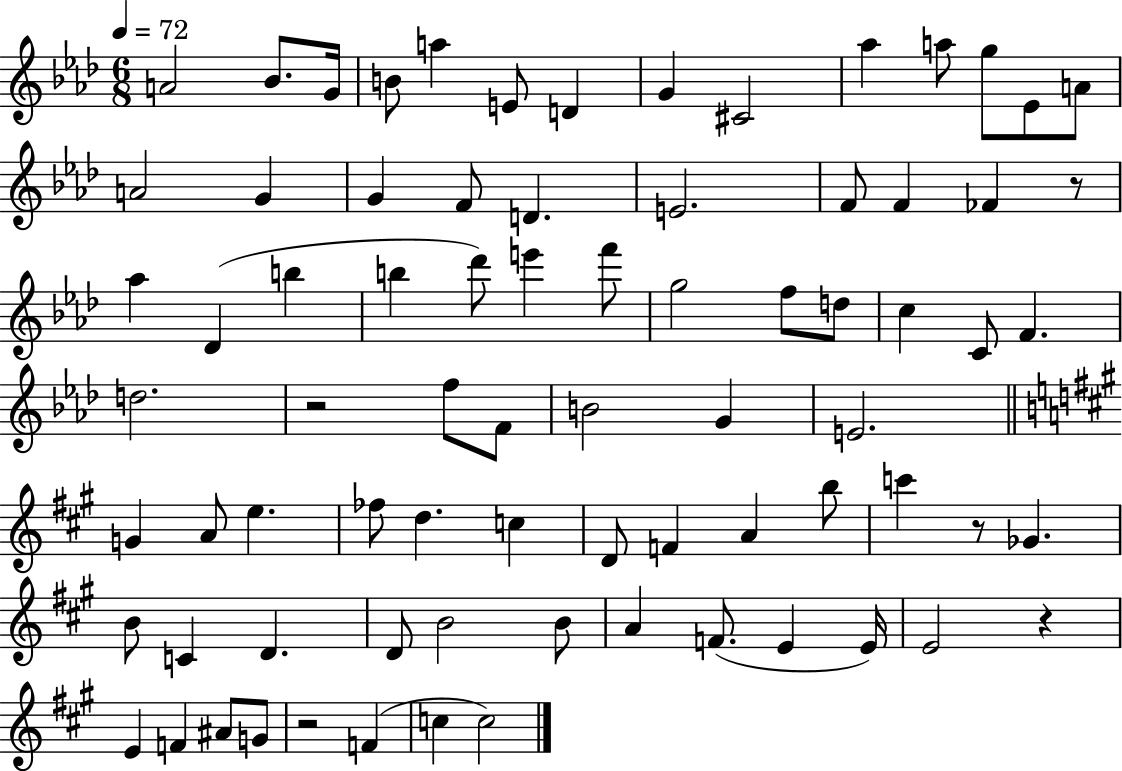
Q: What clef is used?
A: treble